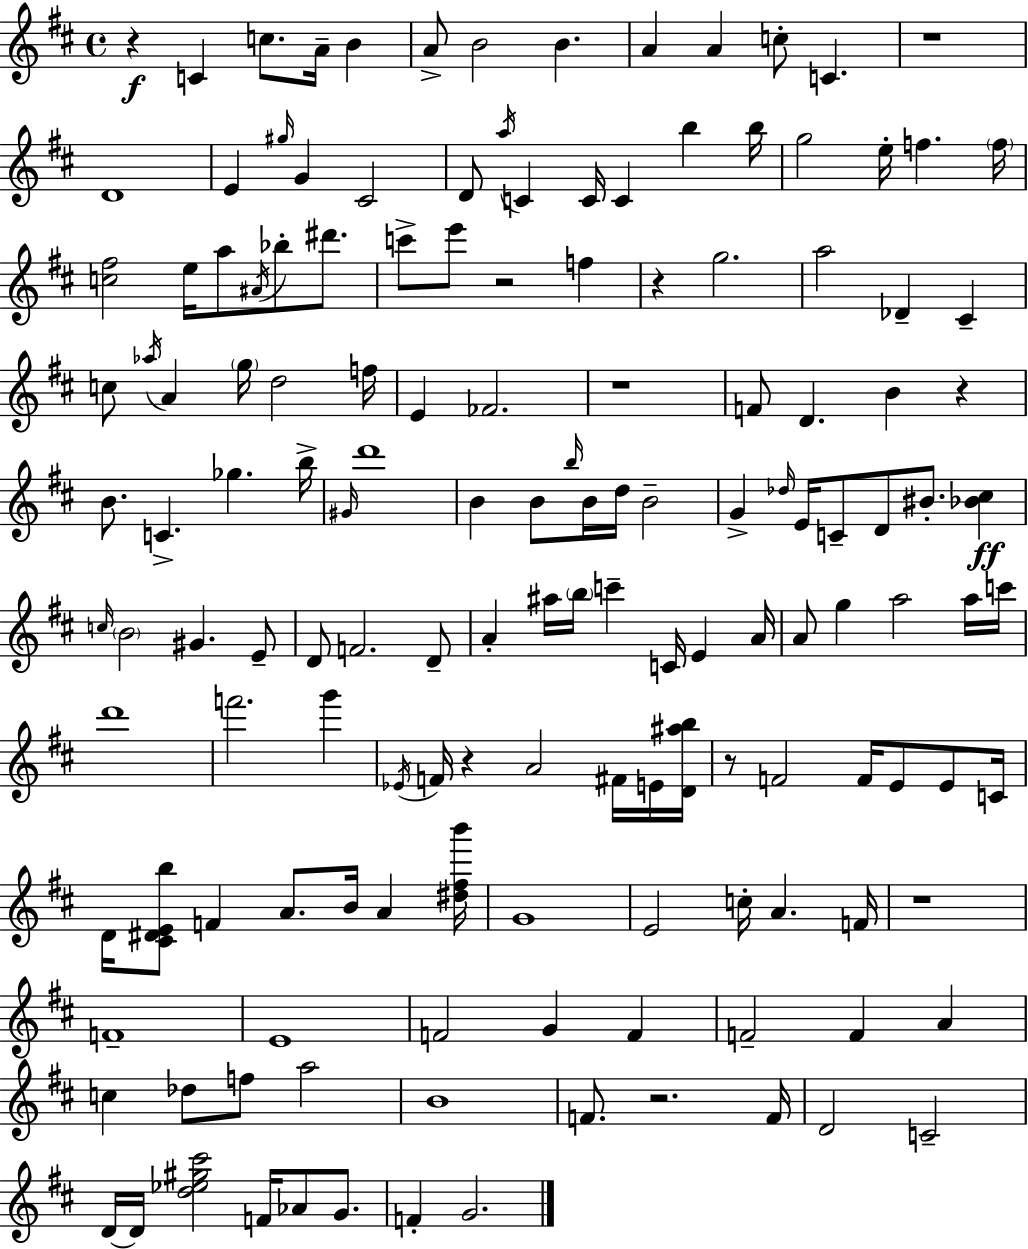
X:1
T:
M:C
L:1/8
K:D
!f!z2 =C2 =c3/2 !tenuto!A/2 B2 | !accent!A B4 B3 | A2 A2 .=c =C3 | z8 |
D8 | E2 {^g/2} =G2 C4 | D {/a/2} =C2 =C/2 =C2 b2 b/2 | g4 .e/2 =f3 =f/2 |
[=cf]4 e/2 a {/^A/2} ._b ^d'3/2 | !accent!=c' e' z4 =f2 | z2 g6 | a4 !tenuto!_D2 !tenuto!C2 |
=c {/_a/2} =A2 g/2 d4 =f/2 | E2 _F6 | z8 | =F D3 B2 z2 |
B3/2 !accent!=C3 _g3 !accent!b/2 | {^G/2} d'8 | B2 B {b/2} B/2 d/2 !tenuto!B4 | !accent!G2 {_d/2} E/2 !tenuto!=C =D .^B3/2 !ff![_B^c]2 |
{=c/2} B4 ^G3 !tenuto!E | D =F6 !tenuto!D | .A2 ^a/2 b/2 !tenuto!=c'2 =C/2 E2 =A/2 | A g2 a4 a/2 =c'/2 |
d'8 | =f'6 g'2 | {/_E/2} =F/2 z2 A4 ^F/2 =E/2 [D^ab]/2 | z =F4 =F/2 E E =C/2 |
D/2 [C^DEb] =F2 A3/2 B/2 A2 [^d^fb']/2 | G8 | E4 .=c/2 A3 =F/2 | z8 |
!tenuto!=F8 | E8 | =F4 G2 =F2 | !tenuto!=F4 =F2 A2 |
=c2 _d =f a4 | B8 | =F3/2 z6 =F/2 | D4 !tenuto!=C4 |
D/2- D/2 [d_e^gc']4 =F/2 _A =G3/2 | .=F2 G6 |]